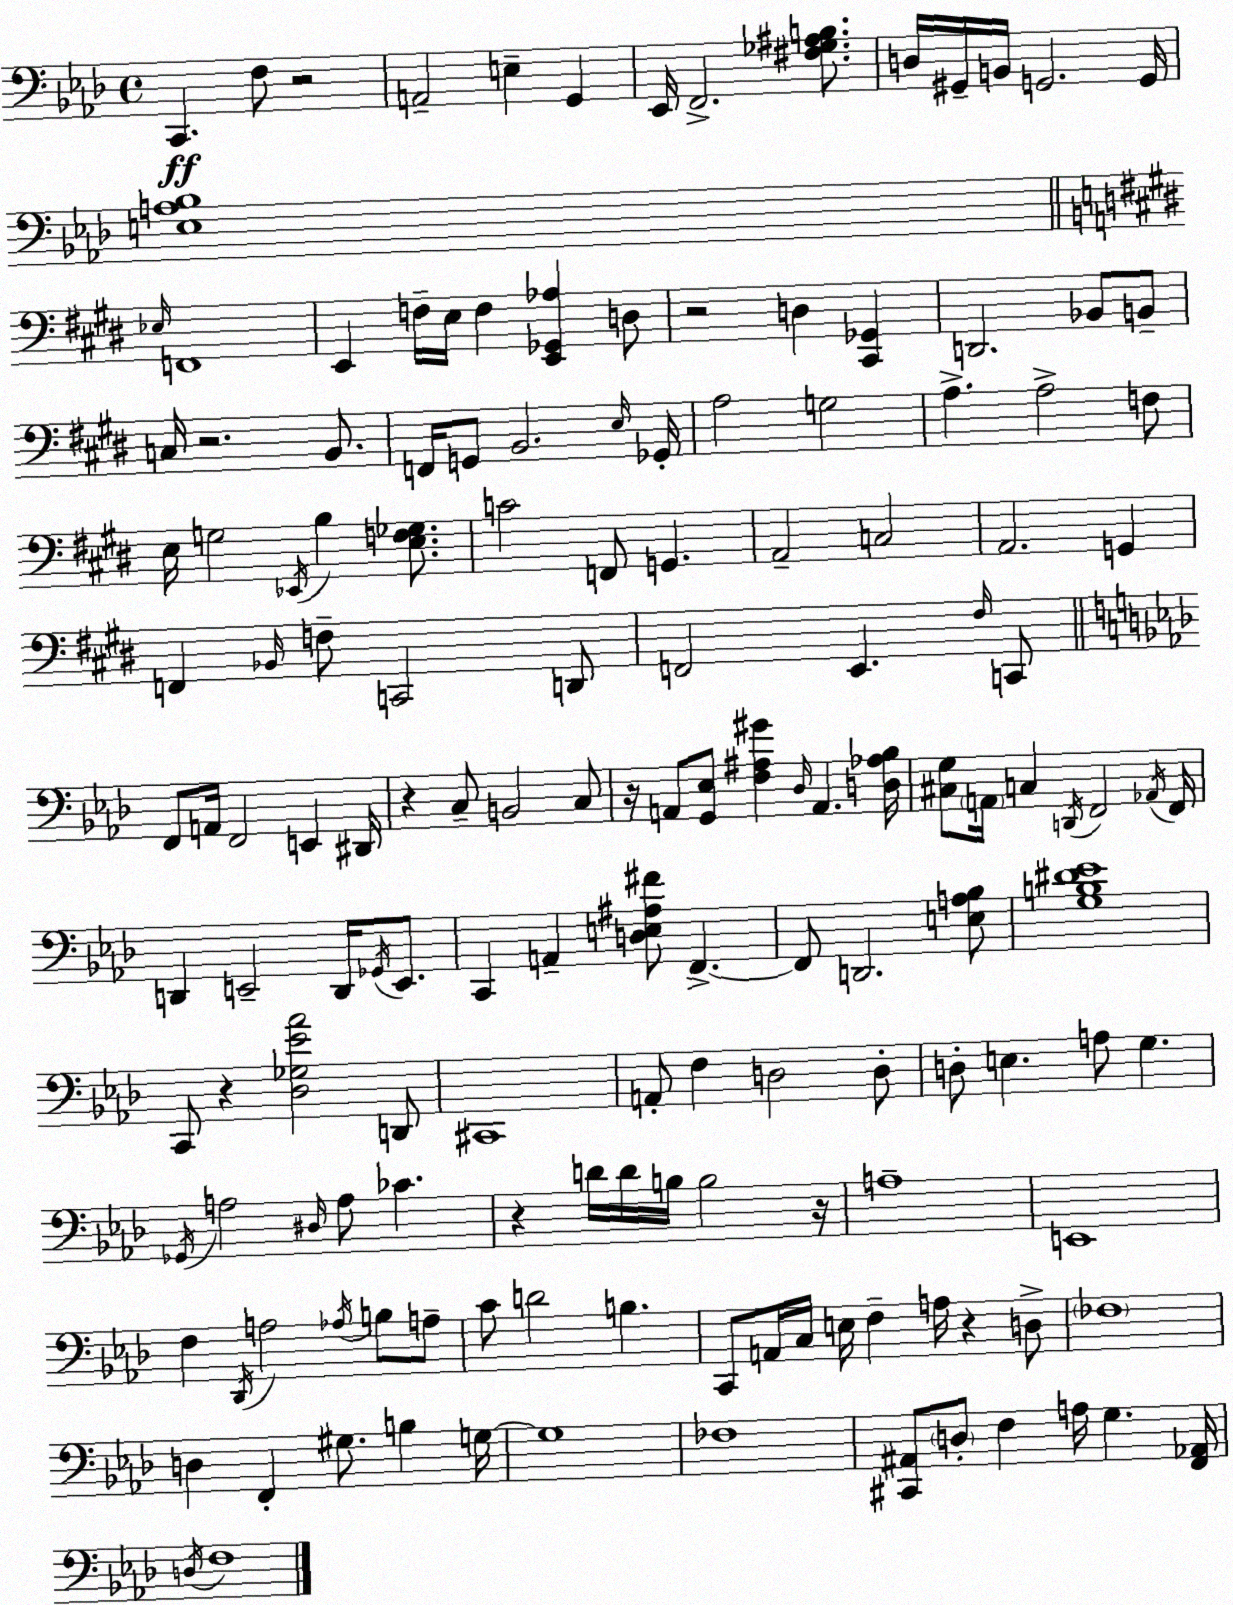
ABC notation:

X:1
T:
M:C
L:1/8
K:Fm clef=bass
!ff!C,,3 F, z4 | !tenuto!=A,,4 !tenuto!=E,2 G,,2 | E,,/2 !accent!F,,6 [^F,_G,^A,=B,]3/2 | =D,/2 !tenuto!^G,,/2 =B,,/2 =G,,6 =G,,/2 |
[=E,=A,B,]8 ||
K:E clef=bass
{_E,/2} =F,,8 | E,,2 !tenuto!=F,/2 E,/2 =F,2 [E,,_G,,_A,]2 =D, | z4 =D,2 [C,,_G,,]2 | =D,,6 _B,, !tenuto!=B,, |
=C,/2 z6 B,,3/2 | =F,,/2 =G,, B,,6 {E,/2} ._G,,/2 | A,4 =G,4 | !accent!A,3 !accent!A,4 =F, |
E,/2 =G,4 {/_E,,/2} B,2 [=E,=F,_G,]3/2 | =C4 =F,, =G,,3 | !tenuto!A,,4 =C,4 | A,,6 =G,,2 |
=F,,2 {_B,,/2} !tenuto!=F, =C,,4 =D,, | =F,,4 E,,3 {^F,/2} =C,, ||
K:Ab clef=bass
F,, =A,,/2 F,,4 =E,,2 ^D,,/2 | z2 !tenuto!C, =B,,4 C, | z/2 =A,, [G,,E,] [F,^A,^G]2 {D,/2} =A,,3 [=D,_A,B,]/2 | [^C,G,] =A,,/2 =C,2 {/=D,,/2} F,,4 {/_A,,/2} F,,/2 |
=D,,2 !tenuto!=E,,4 =D,,/2 {/_G,,/2} =E,,3/2 | C,,2 !tenuto!=A,,2 [=D,=E,^A,^F] !accent!=F,,3- | F,, =D,,6 [=E,=A,B,] | [G,=B,^DE]8 |
C,, z2 [D,_G,EA]4 =D,, | ^C,,8 | .=A,, F,2 =D,4 .=D, | .=D, =E,3 =A, G,3 |
{/_G,,/2} =A,4 {^D,/2} =A, _C3 | z2 =D/2 =D/2 =B,/2 =B,4 z/2 | !tenuto!=A,8 | =E,,8 |
F,2 {/D,,/2} =A,4 {/_A,/2} =B, !tenuto!=A, | C =D4 =B,3 | C,, =A,,/2 C,/2 =E,/2 !tenuto!F,2 =A,/2 z2 !accent!=D, | _F,8 |
=D,2 .F,,2 ^G,3/2 =B,2 =G,/2- | G,8 | _F,8 | [^C,,^A,,] .=D, F,2 =A,/2 G,3 [F,,_A,,]/2 |
{/=D,/2} F,8 |]